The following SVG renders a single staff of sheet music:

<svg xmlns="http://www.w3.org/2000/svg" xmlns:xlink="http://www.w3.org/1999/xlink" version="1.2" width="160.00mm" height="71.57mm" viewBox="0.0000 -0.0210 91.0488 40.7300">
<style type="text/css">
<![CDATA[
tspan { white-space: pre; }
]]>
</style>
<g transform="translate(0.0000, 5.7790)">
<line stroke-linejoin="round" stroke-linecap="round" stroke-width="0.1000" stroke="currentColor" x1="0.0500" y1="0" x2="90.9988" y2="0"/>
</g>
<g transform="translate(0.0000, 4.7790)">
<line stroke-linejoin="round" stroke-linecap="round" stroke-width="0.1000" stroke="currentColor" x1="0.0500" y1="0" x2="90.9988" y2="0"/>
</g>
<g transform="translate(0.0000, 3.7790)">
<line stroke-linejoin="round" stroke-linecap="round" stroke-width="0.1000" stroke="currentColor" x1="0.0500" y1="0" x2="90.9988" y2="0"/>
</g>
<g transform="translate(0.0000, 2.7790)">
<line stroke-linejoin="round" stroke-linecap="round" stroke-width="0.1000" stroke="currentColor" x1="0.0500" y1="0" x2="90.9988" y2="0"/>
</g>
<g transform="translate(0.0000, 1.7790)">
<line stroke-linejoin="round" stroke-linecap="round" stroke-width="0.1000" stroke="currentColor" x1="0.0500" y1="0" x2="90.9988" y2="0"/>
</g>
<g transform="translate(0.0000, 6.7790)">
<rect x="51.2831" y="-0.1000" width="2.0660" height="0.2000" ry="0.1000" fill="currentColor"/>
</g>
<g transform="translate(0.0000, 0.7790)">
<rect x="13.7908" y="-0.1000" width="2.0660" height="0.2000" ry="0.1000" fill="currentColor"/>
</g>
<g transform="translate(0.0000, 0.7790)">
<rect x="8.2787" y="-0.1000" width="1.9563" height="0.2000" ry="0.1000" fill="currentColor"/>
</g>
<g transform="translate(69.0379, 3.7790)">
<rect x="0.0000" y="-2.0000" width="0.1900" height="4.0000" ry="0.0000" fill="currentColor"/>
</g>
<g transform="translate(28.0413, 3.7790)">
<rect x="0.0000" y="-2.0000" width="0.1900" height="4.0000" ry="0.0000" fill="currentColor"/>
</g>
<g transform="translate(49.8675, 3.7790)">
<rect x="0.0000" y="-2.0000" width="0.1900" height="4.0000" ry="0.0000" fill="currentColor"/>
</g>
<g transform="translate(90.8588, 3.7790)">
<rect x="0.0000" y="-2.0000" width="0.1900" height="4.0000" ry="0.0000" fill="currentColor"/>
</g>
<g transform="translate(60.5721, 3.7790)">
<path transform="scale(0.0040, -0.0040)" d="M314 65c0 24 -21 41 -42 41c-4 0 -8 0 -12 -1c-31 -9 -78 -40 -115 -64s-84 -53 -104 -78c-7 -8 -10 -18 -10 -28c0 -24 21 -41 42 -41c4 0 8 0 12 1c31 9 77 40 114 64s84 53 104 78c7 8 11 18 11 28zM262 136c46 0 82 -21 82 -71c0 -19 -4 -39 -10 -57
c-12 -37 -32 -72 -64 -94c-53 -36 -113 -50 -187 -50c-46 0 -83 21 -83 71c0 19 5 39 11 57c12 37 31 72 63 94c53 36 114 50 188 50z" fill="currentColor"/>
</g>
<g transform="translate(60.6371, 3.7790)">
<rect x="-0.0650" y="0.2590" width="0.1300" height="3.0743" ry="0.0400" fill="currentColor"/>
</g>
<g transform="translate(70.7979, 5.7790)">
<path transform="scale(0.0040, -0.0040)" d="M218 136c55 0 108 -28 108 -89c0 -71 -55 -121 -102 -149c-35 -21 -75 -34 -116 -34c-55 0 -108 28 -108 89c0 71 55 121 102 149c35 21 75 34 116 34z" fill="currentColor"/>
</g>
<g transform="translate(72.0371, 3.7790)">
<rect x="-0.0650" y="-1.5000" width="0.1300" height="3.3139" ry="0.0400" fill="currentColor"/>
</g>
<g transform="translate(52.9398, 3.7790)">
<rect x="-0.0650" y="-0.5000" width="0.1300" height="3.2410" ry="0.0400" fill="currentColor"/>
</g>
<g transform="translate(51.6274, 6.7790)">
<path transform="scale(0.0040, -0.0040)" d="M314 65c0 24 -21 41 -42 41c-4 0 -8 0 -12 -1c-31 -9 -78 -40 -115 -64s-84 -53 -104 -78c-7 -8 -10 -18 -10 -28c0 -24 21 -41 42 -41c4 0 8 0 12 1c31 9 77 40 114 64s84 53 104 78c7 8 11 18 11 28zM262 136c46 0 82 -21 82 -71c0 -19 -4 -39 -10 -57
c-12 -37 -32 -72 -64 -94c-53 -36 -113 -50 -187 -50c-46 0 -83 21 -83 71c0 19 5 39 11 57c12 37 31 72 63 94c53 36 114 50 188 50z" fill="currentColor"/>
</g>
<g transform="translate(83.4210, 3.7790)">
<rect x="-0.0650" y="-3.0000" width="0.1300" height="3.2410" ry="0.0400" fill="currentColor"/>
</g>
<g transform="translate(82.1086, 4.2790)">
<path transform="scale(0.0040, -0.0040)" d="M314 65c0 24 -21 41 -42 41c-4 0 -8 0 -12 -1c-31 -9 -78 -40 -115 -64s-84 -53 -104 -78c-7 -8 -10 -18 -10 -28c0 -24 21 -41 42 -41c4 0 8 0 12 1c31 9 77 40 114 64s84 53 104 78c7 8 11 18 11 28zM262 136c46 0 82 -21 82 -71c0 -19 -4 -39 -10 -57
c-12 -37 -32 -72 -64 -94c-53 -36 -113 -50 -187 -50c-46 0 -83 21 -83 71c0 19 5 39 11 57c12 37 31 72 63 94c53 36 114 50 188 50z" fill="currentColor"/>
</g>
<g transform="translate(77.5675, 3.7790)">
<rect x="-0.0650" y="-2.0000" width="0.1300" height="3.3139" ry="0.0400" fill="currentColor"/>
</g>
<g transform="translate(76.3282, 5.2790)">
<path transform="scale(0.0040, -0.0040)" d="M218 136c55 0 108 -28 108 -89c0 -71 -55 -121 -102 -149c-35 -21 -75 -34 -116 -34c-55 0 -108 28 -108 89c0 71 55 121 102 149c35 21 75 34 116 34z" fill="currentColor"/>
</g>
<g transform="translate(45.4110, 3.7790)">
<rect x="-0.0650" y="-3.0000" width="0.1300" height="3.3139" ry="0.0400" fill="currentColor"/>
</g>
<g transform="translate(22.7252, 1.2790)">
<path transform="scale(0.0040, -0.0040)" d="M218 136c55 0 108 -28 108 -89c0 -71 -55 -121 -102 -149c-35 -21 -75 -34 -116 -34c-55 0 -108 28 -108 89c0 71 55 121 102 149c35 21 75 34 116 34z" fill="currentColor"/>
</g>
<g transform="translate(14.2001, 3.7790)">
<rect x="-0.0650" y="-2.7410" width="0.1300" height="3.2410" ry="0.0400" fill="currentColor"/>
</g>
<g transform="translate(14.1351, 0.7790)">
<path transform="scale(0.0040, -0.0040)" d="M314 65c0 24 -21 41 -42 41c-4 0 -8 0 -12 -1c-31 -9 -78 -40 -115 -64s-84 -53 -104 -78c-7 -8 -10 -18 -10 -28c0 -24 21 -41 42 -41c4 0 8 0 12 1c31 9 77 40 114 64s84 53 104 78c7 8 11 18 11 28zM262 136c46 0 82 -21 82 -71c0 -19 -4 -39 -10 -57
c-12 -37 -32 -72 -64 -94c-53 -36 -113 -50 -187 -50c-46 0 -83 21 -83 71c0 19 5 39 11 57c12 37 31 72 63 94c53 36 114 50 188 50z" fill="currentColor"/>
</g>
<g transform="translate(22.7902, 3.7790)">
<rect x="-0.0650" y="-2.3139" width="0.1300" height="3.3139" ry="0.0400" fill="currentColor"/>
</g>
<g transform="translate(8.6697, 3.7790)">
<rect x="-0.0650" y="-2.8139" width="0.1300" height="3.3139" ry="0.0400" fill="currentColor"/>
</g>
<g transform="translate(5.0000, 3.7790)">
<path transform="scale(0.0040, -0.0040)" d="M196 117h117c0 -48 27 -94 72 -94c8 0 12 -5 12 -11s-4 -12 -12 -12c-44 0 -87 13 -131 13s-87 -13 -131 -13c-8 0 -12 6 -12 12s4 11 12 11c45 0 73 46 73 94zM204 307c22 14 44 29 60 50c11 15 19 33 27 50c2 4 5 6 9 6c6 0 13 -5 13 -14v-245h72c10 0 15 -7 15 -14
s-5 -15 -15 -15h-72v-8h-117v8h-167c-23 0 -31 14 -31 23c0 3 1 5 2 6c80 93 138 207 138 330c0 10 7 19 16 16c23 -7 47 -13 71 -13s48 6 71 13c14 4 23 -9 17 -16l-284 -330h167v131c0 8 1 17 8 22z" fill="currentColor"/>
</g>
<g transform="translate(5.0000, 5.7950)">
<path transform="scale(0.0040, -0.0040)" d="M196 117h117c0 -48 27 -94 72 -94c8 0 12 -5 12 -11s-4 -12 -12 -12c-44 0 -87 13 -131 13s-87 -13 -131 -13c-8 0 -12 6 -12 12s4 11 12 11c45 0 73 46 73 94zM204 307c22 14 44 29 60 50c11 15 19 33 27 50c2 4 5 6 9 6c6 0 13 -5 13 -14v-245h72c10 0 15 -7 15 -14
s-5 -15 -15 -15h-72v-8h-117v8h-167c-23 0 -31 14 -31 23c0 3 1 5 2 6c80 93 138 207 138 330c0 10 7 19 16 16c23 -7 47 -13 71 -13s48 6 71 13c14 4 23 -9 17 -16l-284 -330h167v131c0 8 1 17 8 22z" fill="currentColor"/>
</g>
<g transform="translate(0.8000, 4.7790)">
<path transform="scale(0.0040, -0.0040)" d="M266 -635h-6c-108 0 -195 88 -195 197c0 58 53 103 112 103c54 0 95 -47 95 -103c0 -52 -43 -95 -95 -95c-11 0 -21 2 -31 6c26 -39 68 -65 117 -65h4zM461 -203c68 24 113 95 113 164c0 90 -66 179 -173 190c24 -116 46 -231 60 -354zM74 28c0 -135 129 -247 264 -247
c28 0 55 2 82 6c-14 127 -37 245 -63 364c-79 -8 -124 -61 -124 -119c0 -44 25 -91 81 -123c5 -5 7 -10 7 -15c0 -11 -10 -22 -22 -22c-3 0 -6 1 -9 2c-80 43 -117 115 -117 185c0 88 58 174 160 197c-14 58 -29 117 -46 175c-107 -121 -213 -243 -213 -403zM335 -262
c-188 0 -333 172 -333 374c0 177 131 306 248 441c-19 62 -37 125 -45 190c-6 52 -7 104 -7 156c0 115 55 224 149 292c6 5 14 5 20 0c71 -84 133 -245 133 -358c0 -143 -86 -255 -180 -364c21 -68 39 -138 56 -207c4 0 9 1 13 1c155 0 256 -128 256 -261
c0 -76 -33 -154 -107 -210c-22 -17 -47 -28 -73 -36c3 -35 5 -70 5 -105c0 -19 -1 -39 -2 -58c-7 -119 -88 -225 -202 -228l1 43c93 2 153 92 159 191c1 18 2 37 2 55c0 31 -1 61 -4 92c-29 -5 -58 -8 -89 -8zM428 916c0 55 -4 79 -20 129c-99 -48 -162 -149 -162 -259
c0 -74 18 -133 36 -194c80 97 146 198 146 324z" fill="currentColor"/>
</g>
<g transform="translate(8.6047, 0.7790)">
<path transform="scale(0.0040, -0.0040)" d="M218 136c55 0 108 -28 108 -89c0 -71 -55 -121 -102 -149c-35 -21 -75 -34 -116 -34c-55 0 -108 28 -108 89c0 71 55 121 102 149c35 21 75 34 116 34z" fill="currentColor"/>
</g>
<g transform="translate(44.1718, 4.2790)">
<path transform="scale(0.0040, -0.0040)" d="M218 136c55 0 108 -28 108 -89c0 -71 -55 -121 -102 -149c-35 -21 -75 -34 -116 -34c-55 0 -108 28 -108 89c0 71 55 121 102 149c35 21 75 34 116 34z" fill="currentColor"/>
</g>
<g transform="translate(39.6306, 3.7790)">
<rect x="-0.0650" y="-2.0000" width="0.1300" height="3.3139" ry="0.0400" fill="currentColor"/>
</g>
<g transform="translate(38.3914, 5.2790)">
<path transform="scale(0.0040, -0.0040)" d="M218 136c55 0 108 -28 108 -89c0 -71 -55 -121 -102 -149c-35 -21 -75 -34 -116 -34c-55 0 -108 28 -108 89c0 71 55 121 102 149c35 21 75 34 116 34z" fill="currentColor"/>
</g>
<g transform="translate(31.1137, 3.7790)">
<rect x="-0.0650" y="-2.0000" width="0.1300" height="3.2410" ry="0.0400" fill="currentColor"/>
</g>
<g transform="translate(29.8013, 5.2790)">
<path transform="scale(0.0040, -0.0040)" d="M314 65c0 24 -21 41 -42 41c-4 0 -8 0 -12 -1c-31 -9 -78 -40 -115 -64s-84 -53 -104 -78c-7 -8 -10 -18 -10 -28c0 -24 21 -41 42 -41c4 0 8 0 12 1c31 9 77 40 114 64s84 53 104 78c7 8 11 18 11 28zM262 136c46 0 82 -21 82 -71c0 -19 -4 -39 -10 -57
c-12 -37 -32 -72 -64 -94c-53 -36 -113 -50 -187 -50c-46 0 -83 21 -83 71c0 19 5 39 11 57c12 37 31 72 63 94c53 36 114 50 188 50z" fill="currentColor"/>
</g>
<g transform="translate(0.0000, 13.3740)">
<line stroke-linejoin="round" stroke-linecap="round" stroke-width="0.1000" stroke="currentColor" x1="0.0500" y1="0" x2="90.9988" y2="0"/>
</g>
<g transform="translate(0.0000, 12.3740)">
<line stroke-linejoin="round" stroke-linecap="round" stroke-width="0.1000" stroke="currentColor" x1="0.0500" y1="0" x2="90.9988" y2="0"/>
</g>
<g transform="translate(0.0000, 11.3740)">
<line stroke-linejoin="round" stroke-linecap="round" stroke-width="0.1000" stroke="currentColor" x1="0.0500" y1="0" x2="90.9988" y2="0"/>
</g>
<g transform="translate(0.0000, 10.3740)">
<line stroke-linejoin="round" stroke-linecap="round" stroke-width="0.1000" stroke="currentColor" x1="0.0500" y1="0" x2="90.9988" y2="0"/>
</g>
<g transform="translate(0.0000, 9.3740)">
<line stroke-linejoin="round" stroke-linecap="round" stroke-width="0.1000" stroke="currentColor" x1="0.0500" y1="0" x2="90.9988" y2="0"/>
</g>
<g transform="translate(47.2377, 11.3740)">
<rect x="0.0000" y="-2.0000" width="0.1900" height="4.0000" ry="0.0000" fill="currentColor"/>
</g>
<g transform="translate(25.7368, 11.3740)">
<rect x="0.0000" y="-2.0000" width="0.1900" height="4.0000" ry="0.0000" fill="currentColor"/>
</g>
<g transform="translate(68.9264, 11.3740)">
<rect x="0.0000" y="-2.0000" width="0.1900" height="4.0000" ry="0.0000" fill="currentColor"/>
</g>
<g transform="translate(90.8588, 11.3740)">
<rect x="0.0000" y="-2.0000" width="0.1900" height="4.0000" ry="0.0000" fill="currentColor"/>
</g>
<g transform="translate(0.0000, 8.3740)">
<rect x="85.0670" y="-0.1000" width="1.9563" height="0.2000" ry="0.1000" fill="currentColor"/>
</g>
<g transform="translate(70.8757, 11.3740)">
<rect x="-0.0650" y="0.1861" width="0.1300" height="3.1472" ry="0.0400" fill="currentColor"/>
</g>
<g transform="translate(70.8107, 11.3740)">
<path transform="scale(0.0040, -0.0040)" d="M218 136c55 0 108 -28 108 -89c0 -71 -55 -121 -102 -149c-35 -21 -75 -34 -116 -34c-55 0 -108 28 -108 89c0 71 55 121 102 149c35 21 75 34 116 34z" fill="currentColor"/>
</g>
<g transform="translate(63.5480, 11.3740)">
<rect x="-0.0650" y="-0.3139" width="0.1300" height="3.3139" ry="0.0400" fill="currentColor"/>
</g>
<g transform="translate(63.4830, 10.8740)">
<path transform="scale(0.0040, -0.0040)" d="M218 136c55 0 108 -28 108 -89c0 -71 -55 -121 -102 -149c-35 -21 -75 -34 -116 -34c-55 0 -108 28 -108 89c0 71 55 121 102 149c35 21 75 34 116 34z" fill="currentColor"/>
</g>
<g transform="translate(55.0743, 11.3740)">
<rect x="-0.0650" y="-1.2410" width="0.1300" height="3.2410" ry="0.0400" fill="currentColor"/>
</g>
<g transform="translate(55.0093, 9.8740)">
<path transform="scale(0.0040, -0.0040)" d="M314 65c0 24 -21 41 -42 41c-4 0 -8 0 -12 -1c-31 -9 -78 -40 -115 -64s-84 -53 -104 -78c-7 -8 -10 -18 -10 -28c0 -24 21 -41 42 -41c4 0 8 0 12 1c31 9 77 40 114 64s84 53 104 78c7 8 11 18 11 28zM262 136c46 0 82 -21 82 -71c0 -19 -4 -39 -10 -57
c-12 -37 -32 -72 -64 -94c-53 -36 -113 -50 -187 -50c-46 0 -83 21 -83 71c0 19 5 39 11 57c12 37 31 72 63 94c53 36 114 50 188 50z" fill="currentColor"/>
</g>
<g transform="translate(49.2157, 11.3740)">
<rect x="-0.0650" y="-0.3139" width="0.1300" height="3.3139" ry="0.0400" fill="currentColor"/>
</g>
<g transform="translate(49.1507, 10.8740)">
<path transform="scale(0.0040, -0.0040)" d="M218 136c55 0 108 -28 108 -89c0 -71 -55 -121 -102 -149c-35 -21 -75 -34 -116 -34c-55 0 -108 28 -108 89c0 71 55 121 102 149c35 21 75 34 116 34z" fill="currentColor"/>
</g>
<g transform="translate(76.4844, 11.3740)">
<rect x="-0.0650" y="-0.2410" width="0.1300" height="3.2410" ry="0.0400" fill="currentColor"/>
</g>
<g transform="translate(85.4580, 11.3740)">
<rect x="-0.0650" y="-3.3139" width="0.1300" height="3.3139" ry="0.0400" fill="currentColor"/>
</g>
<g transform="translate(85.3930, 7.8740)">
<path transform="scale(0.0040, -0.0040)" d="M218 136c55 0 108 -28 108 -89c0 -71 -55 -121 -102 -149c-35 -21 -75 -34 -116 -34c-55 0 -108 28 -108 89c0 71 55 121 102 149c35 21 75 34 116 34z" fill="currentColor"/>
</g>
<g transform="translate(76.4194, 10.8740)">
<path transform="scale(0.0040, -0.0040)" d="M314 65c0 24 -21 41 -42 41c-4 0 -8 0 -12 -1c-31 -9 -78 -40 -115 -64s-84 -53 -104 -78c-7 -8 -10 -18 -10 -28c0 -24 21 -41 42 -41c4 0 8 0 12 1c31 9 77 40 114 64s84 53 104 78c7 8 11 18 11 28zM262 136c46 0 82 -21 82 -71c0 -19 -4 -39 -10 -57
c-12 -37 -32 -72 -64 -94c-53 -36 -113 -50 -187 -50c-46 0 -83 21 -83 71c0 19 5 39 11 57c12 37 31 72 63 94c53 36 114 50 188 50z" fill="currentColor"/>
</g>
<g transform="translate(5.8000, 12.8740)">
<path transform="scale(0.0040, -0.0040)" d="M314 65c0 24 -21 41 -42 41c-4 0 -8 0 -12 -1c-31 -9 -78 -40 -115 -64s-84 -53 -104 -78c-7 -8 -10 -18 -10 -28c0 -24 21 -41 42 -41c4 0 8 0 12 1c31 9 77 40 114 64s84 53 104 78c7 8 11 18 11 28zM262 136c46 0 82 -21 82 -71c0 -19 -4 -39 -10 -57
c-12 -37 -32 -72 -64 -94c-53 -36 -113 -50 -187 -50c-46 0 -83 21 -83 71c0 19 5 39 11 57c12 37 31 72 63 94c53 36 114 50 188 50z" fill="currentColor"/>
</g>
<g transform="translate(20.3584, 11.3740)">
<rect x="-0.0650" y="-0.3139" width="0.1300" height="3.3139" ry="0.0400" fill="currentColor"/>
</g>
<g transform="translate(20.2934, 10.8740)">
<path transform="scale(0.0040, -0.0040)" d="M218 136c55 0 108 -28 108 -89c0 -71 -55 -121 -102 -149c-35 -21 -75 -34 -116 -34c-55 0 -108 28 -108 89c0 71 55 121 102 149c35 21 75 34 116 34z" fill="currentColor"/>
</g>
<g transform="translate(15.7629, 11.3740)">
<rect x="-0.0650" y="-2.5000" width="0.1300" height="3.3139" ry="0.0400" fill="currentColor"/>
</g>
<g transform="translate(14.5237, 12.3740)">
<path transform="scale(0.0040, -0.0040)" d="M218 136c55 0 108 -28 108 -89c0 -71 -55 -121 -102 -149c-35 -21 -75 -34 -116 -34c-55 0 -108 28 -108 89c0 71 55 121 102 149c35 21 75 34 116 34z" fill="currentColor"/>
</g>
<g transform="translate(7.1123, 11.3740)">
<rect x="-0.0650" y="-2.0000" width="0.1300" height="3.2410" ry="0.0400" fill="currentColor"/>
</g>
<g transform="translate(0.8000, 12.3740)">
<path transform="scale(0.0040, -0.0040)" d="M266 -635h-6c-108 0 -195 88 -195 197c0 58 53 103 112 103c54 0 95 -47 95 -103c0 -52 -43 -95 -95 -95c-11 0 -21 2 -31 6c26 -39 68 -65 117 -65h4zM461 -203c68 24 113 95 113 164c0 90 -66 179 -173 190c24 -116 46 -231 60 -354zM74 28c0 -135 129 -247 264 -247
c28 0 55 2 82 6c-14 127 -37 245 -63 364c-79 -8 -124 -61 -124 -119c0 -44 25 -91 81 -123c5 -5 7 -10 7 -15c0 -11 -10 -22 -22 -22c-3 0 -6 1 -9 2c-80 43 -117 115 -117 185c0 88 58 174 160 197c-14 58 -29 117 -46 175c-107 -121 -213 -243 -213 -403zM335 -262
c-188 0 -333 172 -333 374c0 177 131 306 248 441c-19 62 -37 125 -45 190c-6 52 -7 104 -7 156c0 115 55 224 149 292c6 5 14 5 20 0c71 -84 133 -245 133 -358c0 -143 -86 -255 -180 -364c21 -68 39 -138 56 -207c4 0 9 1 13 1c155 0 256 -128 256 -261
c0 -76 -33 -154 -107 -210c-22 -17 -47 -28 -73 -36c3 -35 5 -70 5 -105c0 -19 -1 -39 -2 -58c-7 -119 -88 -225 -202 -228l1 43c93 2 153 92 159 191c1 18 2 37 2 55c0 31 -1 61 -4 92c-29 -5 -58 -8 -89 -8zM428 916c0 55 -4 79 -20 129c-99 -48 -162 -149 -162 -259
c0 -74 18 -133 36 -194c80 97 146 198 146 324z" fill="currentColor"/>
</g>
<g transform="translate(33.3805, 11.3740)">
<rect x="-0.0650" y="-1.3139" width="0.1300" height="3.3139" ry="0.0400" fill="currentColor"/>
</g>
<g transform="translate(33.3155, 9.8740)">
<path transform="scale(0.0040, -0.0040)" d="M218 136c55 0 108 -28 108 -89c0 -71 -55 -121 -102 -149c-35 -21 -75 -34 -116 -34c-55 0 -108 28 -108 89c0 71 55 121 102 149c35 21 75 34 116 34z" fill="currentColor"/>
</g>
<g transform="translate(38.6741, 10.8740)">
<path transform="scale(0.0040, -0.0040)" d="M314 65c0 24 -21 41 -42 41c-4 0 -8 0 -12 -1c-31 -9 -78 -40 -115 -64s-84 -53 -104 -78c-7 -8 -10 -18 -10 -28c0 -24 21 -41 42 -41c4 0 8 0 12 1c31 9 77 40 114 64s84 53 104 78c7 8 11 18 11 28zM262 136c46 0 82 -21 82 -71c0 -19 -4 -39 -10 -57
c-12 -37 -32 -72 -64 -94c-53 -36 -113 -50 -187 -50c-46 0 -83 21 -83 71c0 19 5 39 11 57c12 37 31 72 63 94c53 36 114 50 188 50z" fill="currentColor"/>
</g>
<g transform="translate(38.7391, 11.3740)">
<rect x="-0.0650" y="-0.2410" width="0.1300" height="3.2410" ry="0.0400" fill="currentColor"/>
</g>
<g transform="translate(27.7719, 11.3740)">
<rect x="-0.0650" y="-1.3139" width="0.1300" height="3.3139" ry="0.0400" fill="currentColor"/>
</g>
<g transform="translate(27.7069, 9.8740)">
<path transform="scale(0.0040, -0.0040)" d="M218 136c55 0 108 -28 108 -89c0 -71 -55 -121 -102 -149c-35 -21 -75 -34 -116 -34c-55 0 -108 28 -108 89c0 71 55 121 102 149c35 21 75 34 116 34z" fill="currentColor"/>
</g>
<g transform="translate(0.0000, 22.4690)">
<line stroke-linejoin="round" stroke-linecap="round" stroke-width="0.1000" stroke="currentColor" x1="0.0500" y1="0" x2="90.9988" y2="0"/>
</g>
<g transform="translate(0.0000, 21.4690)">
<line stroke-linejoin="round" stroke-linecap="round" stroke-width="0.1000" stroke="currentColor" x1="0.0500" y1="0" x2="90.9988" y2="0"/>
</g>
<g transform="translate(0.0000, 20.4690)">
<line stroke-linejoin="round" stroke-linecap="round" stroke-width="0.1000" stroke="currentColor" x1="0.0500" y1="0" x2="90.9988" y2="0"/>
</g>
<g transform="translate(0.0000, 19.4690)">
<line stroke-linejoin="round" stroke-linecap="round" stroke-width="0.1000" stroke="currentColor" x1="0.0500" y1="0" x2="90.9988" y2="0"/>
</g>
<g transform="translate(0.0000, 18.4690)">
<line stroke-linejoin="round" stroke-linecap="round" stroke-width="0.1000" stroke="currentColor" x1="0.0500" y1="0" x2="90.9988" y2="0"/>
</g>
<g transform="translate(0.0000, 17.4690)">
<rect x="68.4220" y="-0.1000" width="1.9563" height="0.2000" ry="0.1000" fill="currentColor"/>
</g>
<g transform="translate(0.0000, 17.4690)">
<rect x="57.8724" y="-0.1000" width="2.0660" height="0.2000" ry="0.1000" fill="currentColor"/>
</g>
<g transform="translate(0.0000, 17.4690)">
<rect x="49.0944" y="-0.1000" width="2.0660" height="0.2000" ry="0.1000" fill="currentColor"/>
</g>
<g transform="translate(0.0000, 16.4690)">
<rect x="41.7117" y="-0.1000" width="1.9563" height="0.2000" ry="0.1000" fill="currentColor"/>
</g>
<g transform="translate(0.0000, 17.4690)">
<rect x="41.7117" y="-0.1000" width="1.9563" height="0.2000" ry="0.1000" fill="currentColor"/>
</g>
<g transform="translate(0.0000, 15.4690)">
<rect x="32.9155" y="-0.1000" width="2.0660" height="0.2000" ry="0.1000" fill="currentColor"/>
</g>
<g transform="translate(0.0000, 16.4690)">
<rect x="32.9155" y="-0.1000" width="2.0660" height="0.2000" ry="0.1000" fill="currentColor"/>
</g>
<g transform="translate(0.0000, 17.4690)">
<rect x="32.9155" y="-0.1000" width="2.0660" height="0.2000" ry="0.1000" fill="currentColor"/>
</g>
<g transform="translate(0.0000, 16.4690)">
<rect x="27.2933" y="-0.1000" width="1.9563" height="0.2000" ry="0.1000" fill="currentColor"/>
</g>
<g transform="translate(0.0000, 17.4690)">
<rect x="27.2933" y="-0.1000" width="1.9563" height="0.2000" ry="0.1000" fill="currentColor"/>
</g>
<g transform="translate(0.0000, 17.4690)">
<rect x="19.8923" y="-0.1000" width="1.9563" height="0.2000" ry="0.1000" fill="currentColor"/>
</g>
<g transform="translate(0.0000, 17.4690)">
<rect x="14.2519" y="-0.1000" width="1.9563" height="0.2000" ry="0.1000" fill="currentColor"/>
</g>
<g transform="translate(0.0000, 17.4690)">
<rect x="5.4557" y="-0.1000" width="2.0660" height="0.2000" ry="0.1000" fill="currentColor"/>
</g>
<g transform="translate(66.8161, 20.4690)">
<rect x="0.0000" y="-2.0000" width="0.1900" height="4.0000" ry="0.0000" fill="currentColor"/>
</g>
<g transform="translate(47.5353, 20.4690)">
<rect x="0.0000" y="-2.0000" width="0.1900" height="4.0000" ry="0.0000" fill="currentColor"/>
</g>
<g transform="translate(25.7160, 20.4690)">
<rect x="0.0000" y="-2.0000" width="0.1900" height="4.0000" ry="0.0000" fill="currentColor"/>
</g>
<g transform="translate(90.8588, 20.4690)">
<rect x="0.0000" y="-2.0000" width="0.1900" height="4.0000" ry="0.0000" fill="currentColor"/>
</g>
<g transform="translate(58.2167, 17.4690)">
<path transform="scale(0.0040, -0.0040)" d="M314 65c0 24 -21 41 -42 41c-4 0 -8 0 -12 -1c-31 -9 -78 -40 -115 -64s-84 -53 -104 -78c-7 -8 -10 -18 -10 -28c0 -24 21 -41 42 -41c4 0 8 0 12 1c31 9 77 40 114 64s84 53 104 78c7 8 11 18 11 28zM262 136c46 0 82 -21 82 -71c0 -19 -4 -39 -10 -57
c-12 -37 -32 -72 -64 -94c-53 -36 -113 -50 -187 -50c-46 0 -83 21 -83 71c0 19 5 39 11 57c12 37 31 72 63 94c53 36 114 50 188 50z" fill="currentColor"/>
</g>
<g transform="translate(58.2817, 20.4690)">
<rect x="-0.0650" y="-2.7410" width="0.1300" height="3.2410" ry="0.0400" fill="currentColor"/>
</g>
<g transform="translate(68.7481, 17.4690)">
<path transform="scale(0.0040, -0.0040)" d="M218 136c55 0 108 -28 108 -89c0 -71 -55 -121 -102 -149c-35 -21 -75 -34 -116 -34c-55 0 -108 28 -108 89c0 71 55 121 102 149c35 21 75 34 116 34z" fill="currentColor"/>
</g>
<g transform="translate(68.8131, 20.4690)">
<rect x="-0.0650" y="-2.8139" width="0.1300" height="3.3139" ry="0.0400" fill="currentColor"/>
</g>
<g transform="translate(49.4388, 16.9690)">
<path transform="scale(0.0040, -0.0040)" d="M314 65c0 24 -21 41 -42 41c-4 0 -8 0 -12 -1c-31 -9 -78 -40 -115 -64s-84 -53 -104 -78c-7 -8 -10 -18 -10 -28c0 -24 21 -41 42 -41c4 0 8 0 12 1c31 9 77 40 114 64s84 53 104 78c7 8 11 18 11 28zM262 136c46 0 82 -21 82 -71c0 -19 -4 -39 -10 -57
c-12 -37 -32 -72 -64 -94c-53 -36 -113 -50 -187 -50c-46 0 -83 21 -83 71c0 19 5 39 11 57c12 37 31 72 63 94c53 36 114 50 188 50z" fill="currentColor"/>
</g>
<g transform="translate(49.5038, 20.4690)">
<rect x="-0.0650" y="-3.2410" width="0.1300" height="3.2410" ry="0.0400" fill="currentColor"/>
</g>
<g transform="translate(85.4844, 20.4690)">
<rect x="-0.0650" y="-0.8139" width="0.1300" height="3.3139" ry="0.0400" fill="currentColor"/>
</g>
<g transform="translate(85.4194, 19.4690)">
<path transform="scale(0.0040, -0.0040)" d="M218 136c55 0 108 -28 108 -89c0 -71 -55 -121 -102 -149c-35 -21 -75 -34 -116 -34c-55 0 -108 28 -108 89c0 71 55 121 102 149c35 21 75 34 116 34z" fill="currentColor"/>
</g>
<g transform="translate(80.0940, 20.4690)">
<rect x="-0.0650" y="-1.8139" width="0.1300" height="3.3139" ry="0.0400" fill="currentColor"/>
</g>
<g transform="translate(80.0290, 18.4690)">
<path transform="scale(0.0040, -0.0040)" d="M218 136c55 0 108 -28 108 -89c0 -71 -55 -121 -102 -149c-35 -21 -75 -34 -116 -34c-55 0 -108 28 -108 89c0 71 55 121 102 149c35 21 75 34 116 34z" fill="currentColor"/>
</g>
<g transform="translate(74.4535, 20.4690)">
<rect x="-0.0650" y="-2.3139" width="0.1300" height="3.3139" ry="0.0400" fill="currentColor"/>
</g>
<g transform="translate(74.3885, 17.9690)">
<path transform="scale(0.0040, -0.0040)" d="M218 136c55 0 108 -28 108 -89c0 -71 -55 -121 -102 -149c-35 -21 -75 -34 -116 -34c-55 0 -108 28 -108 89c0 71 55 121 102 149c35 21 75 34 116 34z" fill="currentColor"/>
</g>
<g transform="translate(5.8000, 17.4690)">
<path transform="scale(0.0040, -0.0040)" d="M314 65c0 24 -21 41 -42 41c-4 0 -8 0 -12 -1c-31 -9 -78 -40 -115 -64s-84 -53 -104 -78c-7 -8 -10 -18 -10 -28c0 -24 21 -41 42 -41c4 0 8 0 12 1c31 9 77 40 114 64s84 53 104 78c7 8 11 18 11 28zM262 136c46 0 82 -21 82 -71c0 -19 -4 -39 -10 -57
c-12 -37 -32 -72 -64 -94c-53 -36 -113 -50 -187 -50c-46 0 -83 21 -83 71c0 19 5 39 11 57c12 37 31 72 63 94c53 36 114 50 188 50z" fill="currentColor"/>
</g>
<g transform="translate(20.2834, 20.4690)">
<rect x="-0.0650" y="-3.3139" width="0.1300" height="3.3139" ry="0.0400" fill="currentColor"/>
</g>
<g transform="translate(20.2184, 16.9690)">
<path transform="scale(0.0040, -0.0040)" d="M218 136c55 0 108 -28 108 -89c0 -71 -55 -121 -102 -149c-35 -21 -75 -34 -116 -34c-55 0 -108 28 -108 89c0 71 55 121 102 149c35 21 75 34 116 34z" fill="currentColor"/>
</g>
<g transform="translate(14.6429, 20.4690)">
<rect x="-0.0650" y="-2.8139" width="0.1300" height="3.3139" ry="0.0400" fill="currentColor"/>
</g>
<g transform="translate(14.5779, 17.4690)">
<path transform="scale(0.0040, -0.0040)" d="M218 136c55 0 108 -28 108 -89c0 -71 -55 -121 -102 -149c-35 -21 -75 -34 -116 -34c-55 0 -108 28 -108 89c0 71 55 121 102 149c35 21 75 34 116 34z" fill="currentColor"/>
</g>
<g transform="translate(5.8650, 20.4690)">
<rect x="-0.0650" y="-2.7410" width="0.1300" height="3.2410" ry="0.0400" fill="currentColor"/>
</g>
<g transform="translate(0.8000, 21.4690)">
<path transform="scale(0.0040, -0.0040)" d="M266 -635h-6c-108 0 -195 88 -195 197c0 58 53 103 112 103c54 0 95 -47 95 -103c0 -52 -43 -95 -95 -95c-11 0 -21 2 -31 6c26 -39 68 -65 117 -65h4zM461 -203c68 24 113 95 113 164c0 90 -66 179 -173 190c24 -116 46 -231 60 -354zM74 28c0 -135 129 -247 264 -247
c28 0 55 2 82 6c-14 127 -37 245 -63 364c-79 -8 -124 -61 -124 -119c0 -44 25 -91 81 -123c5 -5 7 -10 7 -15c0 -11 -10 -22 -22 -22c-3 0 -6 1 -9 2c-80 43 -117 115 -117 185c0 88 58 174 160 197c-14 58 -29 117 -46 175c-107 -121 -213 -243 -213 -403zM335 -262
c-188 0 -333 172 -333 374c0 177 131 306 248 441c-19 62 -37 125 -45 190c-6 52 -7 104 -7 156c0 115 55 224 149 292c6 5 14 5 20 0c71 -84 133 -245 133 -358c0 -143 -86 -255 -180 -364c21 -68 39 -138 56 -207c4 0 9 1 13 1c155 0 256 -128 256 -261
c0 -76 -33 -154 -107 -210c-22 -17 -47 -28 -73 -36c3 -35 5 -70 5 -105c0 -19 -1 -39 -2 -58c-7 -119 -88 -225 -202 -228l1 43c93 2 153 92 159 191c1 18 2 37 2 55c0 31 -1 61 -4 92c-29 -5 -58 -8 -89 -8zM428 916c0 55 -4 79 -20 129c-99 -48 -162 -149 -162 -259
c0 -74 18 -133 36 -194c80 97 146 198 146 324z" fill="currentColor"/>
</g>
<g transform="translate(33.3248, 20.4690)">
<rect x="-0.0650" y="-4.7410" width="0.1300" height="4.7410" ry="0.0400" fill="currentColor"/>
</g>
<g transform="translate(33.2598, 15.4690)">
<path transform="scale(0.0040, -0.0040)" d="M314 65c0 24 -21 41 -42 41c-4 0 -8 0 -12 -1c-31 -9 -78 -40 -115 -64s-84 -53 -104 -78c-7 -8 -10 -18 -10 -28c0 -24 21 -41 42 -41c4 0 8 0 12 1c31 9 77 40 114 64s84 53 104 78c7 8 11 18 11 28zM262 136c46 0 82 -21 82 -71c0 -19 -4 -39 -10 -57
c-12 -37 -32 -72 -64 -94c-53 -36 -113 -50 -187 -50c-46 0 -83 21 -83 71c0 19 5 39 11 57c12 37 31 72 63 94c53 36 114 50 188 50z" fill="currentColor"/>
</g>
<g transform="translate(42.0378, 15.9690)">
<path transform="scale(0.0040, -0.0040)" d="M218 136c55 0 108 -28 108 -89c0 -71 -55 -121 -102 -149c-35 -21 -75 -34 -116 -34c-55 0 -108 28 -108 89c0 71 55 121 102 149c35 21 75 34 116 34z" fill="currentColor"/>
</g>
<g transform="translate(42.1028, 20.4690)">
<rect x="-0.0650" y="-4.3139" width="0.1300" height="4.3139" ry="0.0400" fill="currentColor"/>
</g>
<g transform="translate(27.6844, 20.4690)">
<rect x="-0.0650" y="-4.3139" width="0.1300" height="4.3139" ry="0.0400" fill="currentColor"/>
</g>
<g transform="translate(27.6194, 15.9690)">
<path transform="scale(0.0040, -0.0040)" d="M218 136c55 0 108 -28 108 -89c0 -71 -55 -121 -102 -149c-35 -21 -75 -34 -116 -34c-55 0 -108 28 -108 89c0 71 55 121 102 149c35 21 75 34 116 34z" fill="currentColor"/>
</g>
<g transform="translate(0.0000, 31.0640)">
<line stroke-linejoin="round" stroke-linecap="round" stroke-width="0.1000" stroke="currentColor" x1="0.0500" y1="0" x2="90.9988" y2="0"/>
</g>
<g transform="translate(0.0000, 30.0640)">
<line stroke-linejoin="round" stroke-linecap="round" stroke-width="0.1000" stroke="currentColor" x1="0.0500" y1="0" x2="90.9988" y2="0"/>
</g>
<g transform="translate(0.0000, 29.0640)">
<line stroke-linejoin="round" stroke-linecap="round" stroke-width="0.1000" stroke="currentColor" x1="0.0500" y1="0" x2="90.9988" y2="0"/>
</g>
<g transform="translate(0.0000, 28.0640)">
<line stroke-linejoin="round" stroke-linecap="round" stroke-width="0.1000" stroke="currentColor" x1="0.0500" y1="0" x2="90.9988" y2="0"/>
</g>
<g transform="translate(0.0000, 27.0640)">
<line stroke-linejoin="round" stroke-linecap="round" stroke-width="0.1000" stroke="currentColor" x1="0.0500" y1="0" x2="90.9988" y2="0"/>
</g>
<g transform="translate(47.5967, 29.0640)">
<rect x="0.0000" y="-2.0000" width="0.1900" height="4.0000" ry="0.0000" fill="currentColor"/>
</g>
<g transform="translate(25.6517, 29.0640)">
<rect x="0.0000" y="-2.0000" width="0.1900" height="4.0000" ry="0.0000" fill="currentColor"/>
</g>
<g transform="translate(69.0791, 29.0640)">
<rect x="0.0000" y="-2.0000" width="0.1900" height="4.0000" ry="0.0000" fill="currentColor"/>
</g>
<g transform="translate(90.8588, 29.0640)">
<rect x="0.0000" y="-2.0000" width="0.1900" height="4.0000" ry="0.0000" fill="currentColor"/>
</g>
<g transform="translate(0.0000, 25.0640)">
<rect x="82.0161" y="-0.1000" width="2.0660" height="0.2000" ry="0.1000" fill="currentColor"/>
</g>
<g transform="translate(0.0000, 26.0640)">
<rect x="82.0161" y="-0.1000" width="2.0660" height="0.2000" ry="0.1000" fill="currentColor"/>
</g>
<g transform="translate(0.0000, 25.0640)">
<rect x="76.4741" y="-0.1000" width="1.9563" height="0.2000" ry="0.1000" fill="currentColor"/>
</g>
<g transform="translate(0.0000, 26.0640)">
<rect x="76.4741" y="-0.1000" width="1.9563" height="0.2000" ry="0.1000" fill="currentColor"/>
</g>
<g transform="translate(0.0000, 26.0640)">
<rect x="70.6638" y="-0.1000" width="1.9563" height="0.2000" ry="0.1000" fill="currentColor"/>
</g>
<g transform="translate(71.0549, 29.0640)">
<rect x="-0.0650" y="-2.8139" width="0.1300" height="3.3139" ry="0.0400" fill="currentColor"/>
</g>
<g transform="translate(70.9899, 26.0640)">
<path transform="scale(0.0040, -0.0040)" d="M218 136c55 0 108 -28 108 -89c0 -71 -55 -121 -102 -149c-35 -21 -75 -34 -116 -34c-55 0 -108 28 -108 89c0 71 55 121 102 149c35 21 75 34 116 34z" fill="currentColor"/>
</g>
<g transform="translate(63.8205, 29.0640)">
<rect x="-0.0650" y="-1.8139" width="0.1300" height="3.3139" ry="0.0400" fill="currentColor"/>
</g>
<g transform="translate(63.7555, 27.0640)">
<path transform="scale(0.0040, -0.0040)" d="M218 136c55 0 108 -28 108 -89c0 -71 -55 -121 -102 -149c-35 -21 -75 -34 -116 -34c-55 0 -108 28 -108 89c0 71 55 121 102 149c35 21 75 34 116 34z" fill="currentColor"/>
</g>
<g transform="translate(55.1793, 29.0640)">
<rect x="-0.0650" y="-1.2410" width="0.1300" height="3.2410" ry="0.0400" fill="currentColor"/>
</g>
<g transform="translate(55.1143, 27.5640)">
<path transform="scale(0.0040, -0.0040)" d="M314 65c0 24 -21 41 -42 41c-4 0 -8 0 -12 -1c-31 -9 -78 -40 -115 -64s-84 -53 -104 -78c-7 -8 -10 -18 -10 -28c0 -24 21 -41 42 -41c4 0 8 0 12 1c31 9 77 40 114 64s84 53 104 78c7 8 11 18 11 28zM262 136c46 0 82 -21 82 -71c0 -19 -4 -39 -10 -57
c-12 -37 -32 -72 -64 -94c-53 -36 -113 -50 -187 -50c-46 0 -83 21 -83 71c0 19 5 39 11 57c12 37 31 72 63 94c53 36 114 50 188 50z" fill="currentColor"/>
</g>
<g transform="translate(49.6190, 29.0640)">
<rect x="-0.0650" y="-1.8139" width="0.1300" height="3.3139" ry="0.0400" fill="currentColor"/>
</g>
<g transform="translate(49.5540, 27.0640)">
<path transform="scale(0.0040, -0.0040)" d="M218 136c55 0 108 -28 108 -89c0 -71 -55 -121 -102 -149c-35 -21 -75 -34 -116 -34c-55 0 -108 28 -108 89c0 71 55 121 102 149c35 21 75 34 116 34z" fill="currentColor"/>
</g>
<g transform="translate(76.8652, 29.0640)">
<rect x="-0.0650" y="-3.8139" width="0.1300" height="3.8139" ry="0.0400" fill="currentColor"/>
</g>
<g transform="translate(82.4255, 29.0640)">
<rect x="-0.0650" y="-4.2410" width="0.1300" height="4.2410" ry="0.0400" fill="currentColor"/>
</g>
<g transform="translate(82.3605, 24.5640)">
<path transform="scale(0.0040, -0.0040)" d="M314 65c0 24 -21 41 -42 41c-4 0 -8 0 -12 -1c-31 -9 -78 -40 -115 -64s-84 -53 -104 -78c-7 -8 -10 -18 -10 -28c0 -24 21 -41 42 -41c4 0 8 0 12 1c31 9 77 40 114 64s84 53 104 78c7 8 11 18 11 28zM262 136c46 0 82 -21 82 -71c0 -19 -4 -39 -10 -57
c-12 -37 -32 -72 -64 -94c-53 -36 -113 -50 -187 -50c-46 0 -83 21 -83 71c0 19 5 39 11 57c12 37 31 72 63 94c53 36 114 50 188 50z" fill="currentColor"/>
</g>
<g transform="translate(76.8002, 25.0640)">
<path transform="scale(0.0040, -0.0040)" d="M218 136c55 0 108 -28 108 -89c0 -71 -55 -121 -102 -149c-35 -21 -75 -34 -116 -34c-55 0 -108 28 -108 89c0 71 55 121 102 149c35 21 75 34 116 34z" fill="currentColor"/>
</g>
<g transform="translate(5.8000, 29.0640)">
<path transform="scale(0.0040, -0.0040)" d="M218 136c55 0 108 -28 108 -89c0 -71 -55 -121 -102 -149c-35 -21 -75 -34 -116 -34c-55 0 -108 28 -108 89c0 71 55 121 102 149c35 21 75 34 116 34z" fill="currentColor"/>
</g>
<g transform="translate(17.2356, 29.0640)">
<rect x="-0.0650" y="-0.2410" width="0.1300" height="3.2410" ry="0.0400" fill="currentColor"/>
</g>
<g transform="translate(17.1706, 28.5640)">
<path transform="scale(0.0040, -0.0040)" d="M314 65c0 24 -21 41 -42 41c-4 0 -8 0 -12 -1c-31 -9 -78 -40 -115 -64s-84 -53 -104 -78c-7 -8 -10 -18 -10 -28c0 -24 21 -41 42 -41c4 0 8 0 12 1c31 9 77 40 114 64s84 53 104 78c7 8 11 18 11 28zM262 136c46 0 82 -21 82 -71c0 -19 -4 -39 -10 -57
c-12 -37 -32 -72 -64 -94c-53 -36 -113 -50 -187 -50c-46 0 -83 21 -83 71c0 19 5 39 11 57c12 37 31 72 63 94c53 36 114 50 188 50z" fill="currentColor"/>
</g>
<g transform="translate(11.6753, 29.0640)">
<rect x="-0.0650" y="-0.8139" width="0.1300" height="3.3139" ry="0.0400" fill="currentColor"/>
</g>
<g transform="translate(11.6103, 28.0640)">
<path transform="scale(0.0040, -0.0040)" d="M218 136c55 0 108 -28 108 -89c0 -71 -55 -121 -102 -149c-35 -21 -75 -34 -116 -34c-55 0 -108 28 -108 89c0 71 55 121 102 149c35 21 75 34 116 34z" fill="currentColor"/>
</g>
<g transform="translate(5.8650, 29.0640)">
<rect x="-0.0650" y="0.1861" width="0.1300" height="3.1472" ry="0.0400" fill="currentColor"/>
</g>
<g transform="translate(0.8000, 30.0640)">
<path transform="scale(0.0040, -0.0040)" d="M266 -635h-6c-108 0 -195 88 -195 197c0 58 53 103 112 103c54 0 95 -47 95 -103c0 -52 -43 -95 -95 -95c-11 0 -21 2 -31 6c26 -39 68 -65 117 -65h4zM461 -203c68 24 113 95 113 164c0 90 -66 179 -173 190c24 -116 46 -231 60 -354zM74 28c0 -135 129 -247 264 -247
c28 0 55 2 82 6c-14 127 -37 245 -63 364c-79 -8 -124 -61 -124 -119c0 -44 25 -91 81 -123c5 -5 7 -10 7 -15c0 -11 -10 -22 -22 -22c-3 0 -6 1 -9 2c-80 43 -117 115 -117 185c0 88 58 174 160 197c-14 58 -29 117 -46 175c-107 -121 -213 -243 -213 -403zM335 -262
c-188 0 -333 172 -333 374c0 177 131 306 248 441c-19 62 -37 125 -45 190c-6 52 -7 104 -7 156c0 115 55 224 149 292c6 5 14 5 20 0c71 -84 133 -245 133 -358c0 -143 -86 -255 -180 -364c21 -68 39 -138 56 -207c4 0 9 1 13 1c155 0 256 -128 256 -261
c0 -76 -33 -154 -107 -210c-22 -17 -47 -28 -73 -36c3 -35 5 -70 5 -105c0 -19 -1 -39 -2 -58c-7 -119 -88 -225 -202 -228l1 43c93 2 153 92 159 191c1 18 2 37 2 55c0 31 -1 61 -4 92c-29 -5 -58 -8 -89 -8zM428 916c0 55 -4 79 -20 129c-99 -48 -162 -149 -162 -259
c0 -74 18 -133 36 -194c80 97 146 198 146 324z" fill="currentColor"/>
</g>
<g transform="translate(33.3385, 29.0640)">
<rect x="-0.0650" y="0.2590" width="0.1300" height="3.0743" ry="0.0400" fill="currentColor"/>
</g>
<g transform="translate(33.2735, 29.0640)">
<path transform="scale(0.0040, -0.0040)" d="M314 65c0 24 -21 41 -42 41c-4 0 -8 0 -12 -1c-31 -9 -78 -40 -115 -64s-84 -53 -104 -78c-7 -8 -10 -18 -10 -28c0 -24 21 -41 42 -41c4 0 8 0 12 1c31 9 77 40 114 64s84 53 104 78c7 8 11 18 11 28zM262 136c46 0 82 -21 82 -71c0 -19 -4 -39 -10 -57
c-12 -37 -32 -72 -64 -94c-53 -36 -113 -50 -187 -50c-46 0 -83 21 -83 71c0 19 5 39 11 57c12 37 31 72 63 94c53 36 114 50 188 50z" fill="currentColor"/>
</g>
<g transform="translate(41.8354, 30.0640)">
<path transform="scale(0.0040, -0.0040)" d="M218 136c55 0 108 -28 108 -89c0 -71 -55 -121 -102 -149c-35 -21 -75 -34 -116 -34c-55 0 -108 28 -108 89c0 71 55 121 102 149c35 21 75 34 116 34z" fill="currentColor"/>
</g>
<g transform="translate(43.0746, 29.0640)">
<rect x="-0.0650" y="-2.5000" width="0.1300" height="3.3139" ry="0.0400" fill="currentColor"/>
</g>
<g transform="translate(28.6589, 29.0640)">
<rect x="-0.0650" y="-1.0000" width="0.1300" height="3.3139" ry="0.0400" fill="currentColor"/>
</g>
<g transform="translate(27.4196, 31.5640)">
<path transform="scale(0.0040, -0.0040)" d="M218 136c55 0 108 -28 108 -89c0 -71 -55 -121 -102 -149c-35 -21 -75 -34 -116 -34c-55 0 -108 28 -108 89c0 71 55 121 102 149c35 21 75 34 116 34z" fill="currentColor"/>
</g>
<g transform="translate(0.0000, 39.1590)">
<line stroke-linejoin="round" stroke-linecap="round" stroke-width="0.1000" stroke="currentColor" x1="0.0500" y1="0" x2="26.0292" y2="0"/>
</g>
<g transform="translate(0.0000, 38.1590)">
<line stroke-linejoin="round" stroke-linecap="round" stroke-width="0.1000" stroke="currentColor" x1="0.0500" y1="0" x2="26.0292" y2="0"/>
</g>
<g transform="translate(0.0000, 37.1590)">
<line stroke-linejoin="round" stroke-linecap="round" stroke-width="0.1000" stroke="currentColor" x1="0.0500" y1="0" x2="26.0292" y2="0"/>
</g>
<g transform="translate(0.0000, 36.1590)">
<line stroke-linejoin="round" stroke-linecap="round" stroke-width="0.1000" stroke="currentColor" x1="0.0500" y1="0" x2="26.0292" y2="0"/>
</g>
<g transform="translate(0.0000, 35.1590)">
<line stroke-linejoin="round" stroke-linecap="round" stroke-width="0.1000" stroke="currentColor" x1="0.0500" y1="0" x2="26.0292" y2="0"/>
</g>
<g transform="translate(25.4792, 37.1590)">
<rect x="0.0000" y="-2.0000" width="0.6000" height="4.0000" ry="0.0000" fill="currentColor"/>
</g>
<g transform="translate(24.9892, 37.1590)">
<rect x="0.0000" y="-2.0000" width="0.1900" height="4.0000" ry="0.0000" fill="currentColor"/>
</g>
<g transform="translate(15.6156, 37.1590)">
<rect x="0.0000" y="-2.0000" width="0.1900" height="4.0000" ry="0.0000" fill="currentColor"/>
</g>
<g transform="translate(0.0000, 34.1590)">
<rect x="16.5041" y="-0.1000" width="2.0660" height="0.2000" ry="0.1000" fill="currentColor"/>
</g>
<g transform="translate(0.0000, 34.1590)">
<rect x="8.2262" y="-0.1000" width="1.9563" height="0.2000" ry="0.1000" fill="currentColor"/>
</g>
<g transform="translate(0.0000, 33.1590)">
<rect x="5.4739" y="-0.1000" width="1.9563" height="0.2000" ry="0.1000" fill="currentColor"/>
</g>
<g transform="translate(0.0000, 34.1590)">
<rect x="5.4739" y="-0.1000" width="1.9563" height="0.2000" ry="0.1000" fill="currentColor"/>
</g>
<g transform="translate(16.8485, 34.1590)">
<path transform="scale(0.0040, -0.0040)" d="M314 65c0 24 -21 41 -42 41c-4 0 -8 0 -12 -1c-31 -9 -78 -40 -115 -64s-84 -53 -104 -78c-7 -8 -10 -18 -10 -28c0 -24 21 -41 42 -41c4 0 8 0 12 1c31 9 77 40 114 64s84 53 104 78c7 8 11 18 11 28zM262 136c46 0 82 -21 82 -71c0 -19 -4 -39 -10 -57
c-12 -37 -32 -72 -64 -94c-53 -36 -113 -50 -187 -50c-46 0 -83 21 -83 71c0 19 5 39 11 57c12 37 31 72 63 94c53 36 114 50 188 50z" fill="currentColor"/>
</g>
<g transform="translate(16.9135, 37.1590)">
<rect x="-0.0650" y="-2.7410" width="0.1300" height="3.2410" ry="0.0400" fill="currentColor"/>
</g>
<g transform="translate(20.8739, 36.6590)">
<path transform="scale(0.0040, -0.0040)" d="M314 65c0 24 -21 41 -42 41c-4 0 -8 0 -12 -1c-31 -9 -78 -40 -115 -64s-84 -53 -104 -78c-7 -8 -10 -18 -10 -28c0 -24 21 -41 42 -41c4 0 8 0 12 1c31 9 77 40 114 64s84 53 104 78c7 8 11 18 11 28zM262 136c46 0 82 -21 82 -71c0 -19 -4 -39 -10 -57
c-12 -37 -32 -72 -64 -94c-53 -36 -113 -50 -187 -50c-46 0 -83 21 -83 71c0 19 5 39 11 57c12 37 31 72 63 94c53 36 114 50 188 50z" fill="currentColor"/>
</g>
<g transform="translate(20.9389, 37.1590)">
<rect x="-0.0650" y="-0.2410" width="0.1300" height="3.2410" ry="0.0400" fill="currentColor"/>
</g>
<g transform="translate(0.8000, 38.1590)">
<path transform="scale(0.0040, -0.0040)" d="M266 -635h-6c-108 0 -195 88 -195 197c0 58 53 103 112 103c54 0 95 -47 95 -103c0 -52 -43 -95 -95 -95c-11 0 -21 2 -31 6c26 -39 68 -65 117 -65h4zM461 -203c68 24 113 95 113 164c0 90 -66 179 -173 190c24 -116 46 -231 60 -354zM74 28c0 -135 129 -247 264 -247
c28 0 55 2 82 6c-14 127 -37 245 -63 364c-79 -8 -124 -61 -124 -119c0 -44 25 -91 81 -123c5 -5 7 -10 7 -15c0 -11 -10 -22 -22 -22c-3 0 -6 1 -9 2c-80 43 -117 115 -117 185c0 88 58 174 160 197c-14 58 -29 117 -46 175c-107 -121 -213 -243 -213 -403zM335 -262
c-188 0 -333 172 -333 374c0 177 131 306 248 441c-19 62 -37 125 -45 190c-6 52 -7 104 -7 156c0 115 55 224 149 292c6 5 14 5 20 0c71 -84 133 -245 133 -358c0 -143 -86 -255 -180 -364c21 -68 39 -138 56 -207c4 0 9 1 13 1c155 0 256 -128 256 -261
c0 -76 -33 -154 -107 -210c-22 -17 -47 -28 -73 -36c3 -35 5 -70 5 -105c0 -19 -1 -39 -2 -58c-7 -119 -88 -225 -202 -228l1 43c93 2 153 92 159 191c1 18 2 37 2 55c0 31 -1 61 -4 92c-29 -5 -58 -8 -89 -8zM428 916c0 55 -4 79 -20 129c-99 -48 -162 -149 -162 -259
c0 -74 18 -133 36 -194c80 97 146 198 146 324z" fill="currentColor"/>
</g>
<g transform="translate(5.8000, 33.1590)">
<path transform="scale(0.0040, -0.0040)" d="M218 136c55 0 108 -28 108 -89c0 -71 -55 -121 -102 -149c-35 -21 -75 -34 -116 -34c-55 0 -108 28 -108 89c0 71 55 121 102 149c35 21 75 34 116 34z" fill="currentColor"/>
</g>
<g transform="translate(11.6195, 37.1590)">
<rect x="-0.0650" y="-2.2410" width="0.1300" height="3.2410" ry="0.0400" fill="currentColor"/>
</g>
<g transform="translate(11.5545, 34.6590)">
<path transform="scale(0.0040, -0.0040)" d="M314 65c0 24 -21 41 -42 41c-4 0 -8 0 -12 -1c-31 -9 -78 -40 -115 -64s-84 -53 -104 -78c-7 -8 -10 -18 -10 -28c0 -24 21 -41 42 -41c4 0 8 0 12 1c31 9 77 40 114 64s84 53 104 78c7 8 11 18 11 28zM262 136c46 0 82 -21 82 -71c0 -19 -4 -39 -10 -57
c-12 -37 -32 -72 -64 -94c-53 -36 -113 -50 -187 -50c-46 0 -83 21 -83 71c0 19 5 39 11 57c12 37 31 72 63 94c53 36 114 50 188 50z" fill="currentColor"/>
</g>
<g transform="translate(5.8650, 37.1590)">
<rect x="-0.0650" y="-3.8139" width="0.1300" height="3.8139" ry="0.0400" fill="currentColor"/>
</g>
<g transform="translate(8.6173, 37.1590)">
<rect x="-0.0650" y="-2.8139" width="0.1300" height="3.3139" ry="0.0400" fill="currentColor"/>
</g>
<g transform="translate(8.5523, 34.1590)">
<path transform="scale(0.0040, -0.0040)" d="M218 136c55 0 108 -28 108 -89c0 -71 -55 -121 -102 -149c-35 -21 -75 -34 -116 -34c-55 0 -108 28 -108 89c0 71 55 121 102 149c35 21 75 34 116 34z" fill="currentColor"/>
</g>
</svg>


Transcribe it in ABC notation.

X:1
T:
M:4/4
L:1/8
K:C
a2 a4 g2 | F4 F2 A2 | C4 B4 | E2 F2 A4 |
F4 G2 c2 | e2 e2 c4 | c2 e4 c2 | B2 c4 b2 |
a4 a2 b2 | d'2 e'4 d'2 | b4 a4 | a2 g2 f2 d2 |
B2 d2 c4 | D2 B4 G2 | f2 e4 f2 | a2 c'2 d'4 |
c'2 a2 g4 | a4 c4 |]